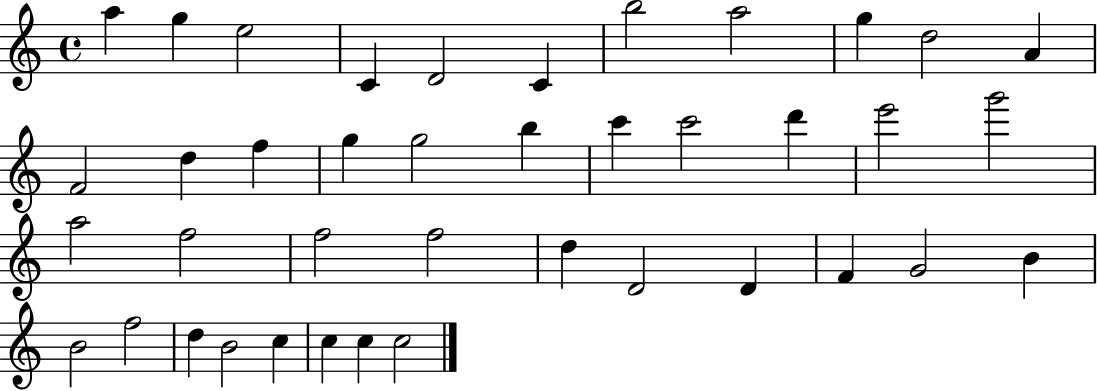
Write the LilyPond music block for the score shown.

{
  \clef treble
  \time 4/4
  \defaultTimeSignature
  \key c \major
  a''4 g''4 e''2 | c'4 d'2 c'4 | b''2 a''2 | g''4 d''2 a'4 | \break f'2 d''4 f''4 | g''4 g''2 b''4 | c'''4 c'''2 d'''4 | e'''2 g'''2 | \break a''2 f''2 | f''2 f''2 | d''4 d'2 d'4 | f'4 g'2 b'4 | \break b'2 f''2 | d''4 b'2 c''4 | c''4 c''4 c''2 | \bar "|."
}